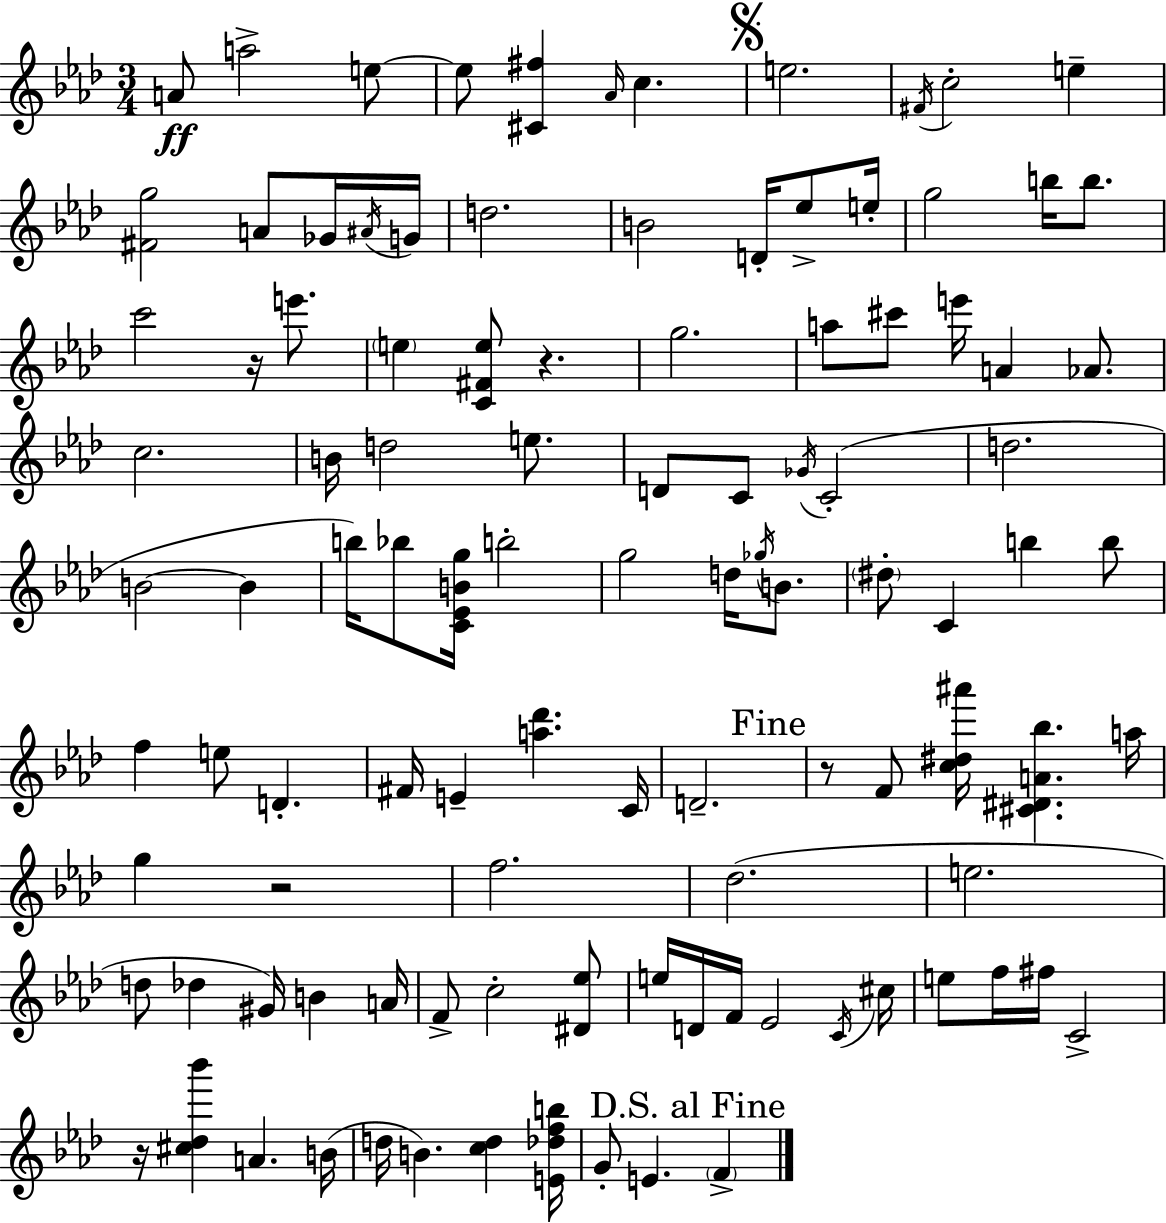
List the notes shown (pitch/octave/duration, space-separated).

A4/e A5/h E5/e E5/e [C#4,F#5]/q {Ab4/s} C5/q. E5/h. {F#4/s} C5/h E5/q [F#4,G5]/h A4/e Gb4/s {A#4/s} G4/s D5/h. B4/h D4/s Eb5/e E5/s G5/h B5/s B5/e. C6/h R/s E6/e. E5/q [C4,F#4,E5]/e R/q. G5/h. A5/e C#6/e E6/s A4/q Ab4/e. C5/h. B4/s D5/h E5/e. D4/e C4/e {Gb4/s} C4/h D5/h. B4/h B4/q B5/s Bb5/e [C4,Eb4,B4,G5]/s B5/h G5/h D5/s {Gb5/s} B4/e. D#5/e C4/q B5/q B5/e F5/q E5/e D4/q. F#4/s E4/q [A5,Db6]/q. C4/s D4/h. R/e F4/e [C5,D#5,A#6]/s [C#4,D#4,A4,Bb5]/q. A5/s G5/q R/h F5/h. Db5/h. E5/h. D5/e Db5/q G#4/s B4/q A4/s F4/e C5/h [D#4,Eb5]/e E5/s D4/s F4/s Eb4/h {C4/s} C#5/s E5/e F5/s F#5/s C4/h R/s [C#5,Db5,Bb6]/q A4/q. B4/s D5/s B4/q. [C5,D5]/q [E4,Db5,F5,B5]/s G4/e E4/q. F4/q